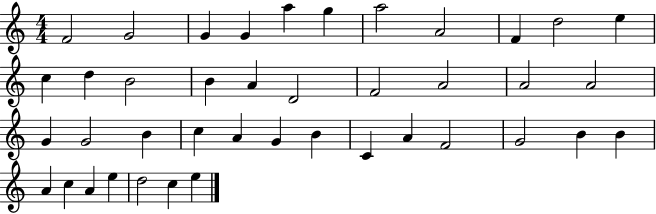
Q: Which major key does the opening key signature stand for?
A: C major